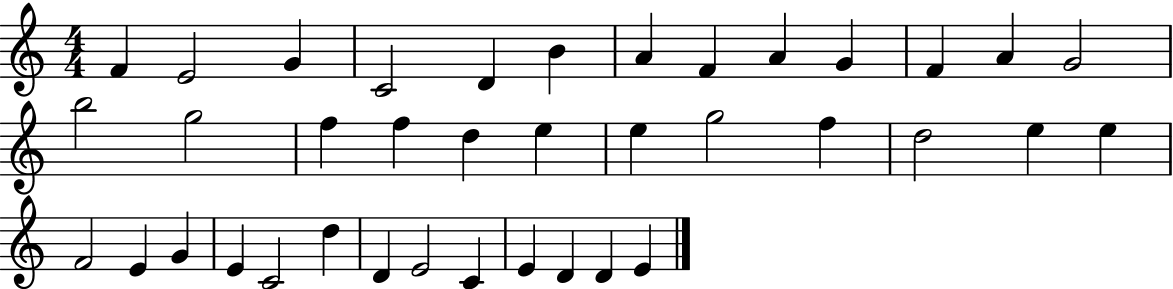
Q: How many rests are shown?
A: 0